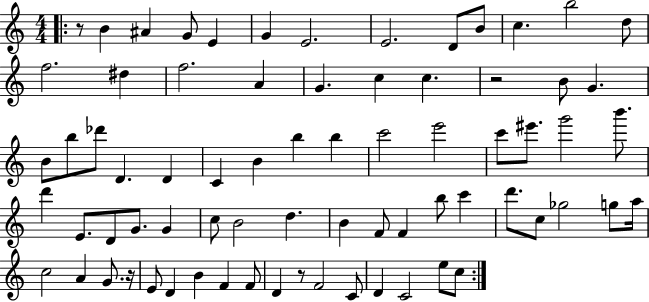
{
  \clef treble
  \numericTimeSignature
  \time 4/4
  \key c \major
  \repeat volta 2 { \bar ".|:" r8 b'4 ais'4 g'8 e'4 | g'4 e'2. | e'2. d'8 b'8 | c''4. b''2 d''8 | \break f''2. dis''4 | f''2. a'4 | g'4. c''4 c''4. | r2 b'8 g'4. | \break b'8 b''8 des'''8 d'4. d'4 | c'4 b'4 b''4 b''4 | c'''2 e'''2 | c'''8 eis'''8. g'''2 b'''8. | \break d'''4 e'8. d'8 g'8. g'4 | c''8 b'2 d''4. | b'4 f'8 f'4 b''8 c'''4 | d'''8. c''8 ges''2 g''8 a''16 | \break c''2 a'4 g'8. r16 | e'8 d'4 b'4 f'4 f'8 | d'4 r8 f'2 c'8 | d'4 c'2 e''8 c''8 | \break }
}